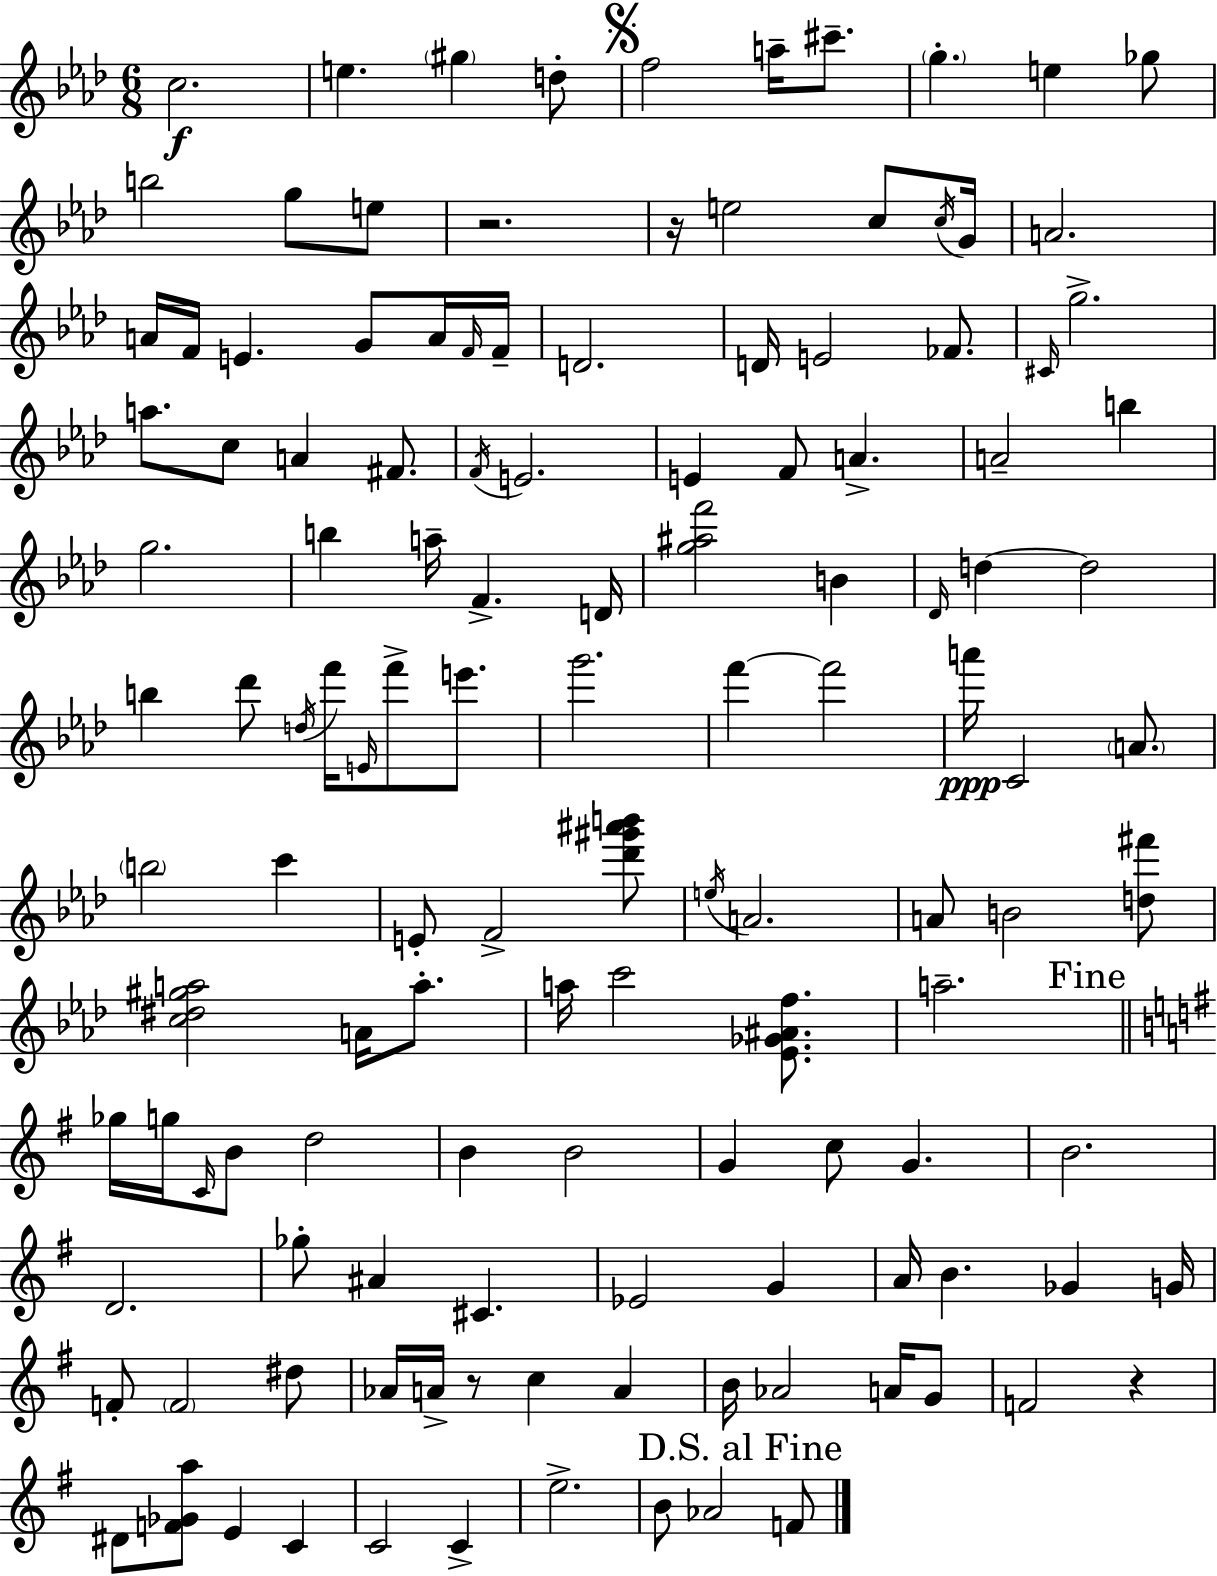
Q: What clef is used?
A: treble